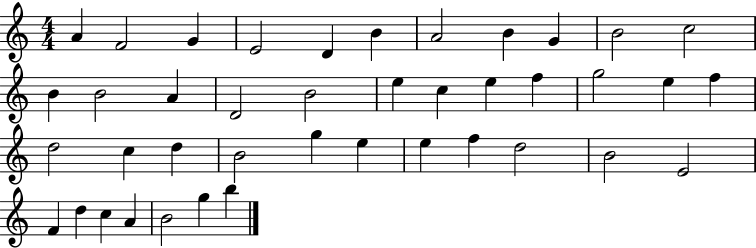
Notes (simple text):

A4/q F4/h G4/q E4/h D4/q B4/q A4/h B4/q G4/q B4/h C5/h B4/q B4/h A4/q D4/h B4/h E5/q C5/q E5/q F5/q G5/h E5/q F5/q D5/h C5/q D5/q B4/h G5/q E5/q E5/q F5/q D5/h B4/h E4/h F4/q D5/q C5/q A4/q B4/h G5/q B5/q